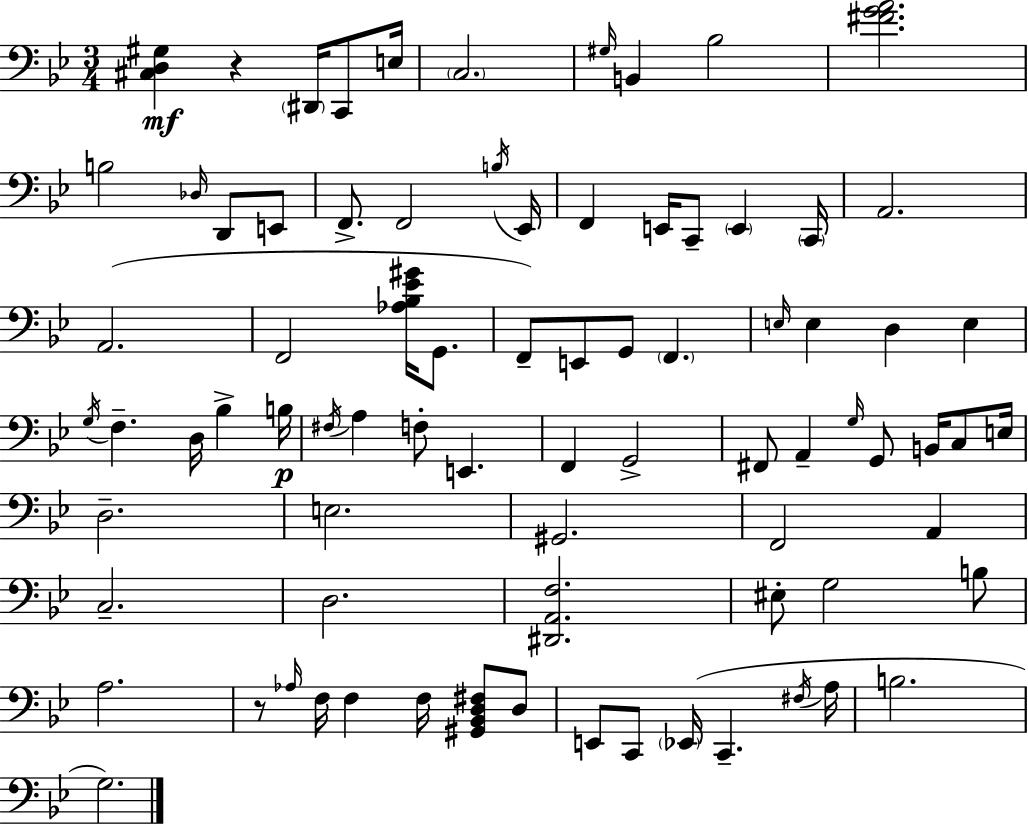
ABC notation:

X:1
T:
M:3/4
L:1/8
K:Bb clef=bass
!mf![^C,D,^G,]2 z2 ^D,,/2 =C,, =E,/2 | C,6 | {^G,/2} =B,,2 _B,4 | [^FGA]6 |
=B,4 {_D,/2} =D,, =E,, | !accent!F,,3/2 F,,4 {/=B,/2} E,,/2 | F,,2 =E,,/2 !tenuto!C,, =E,,2 C,,/2 | A,,6 |
(A,,6 | F,,4 [_A,B,E^G]/2 =G,,3/2 | !tenuto!F,,) =E,, G,, F,,3 | {=E,/2} =E,2 D,2 =E,2 |
{/G,/2} !tenuto!F,3 D,/2 !accent!B,2 !p!=B,/2 | {/^F,/2} A,2 .=F, =E,,3 | F,,2 !accent!G,,4 | ^F,, !tenuto!A,,2 {G,/2} G,, =B,,/2 C, =E,/2 |
!tenuto!D,6 | =E,6 | ^G,,6 | F,,4 A,,2 |
!tenuto!C,6 | D,6 | [^D,,A,,F,]6 | .^E, G,4 =B, |
A,6 | z {_A,/2} F,/2 F,2 F,/2 [^G,,B,,D,^F,] D, | =E,, C,, (_E,,/2 !tenuto!C,,3 {/^F,/2} A,/2 | =B,6 |
G,6) |]